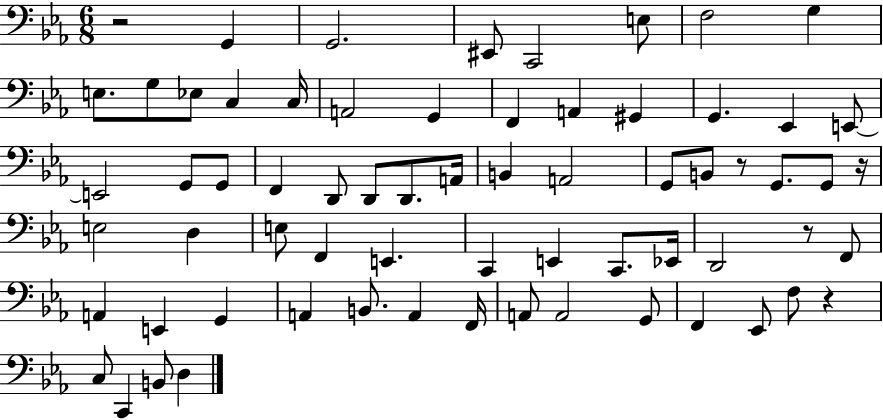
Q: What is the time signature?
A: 6/8